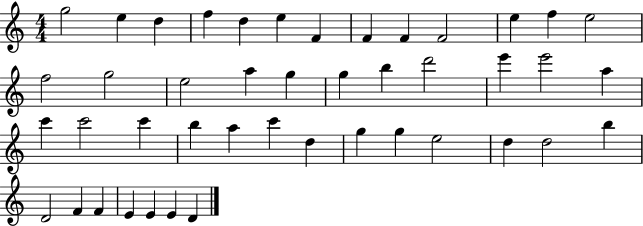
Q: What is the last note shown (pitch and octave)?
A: D4